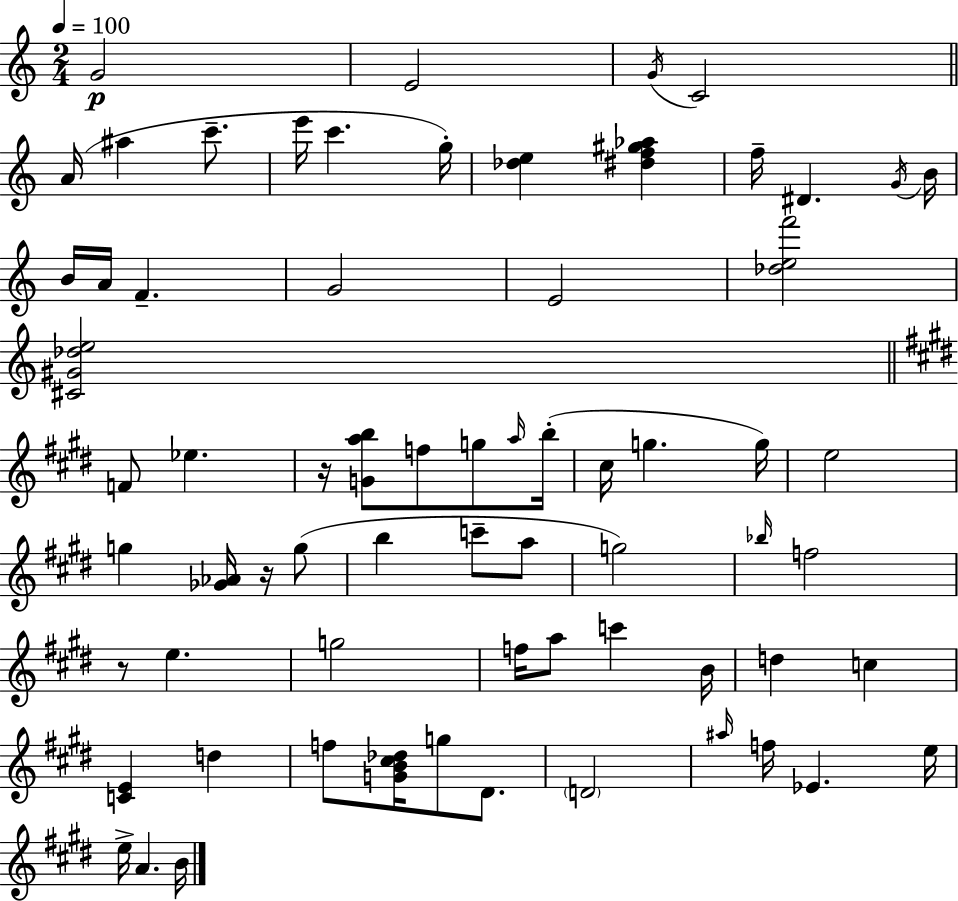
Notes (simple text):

G4/h E4/h {G4/s} C4/h A4/s A#5/q C6/e. E6/s C6/q. G5/s [Db5,E5]/q [D#5,F5,G#5,Ab5]/q F5/s D#4/q. {G4/s} B4/s B4/s A4/s F4/q. G4/h E4/h [Db5,E5,F6]/h [C#4,G#4,Db5,E5]/h F4/e Eb5/q. R/s [G4,A5,B5]/e F5/e G5/e {A5/s} B5/s C#5/s G5/q. G5/s E5/h G5/q [Gb4,Ab4]/s R/s G5/e B5/q C6/e A5/e G5/h {Bb5/s} F5/h R/e E5/q. G5/h F5/s A5/e C6/q B4/s D5/q C5/q [C4,E4]/q D5/q F5/e [G4,B4,C#5,Db5]/s G5/e D#4/e. D4/h {A#5/s} F5/s Eb4/q. E5/s E5/s A4/q. B4/s